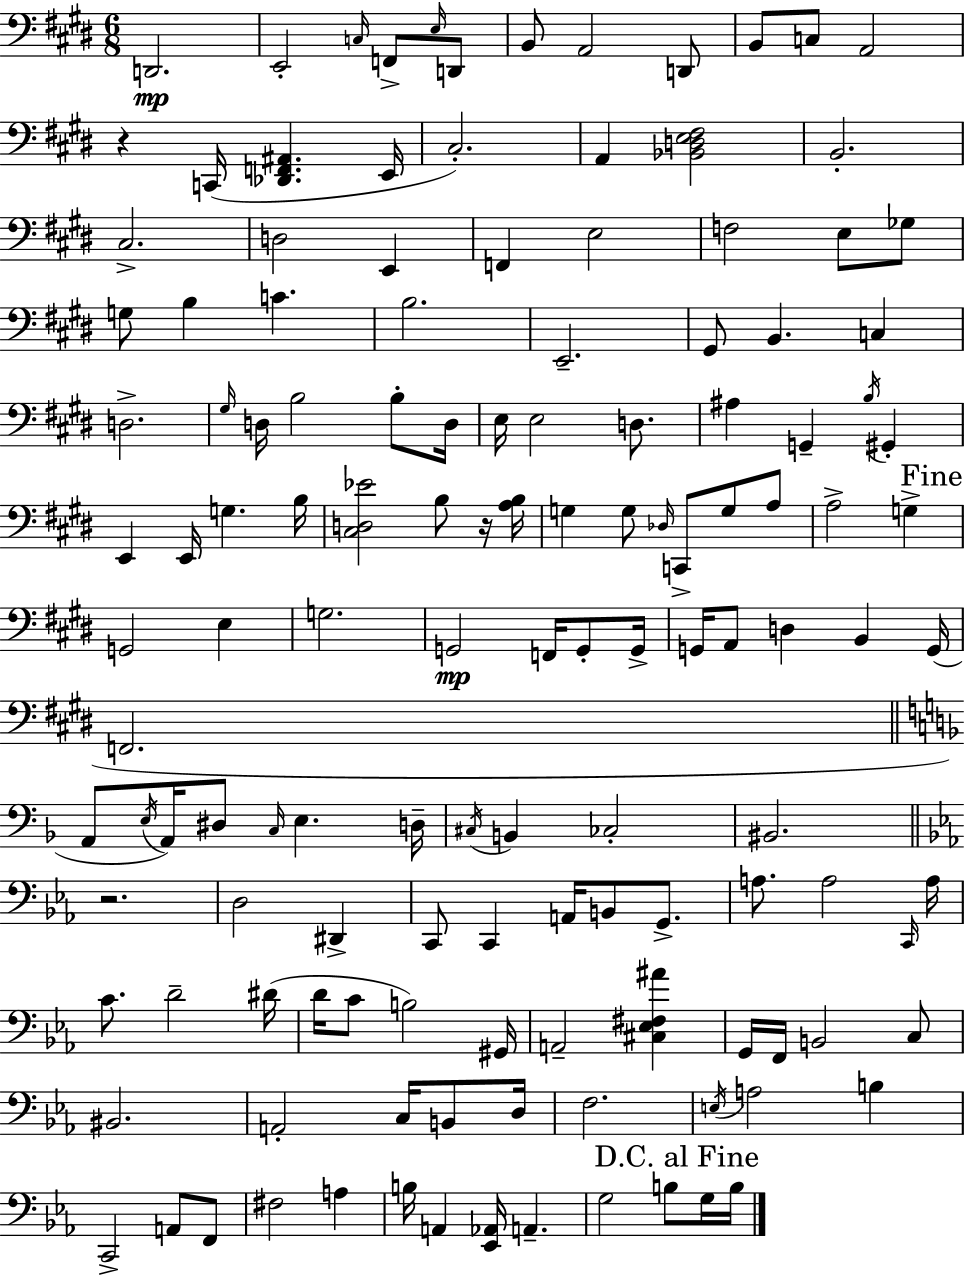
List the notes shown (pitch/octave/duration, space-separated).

D2/h. E2/h {C3/s} F2/e {E3/s} D2/e B2/e A2/h D2/e B2/e C3/e A2/h R/q C2/s [Db2,F2,A#2]/q. E2/s C#3/h. A2/q [Bb2,D3,E3,F#3]/h B2/h. C#3/h. D3/h E2/q F2/q E3/h F3/h E3/e Gb3/e G3/e B3/q C4/q. B3/h. E2/h. G#2/e B2/q. C3/q D3/h. {G#3/s} D3/s B3/h B3/e D3/s E3/s E3/h D3/e. A#3/q G2/q {B3/s} G#2/q E2/q E2/s G3/q. B3/s [C#3,D3,Eb4]/h B3/e R/s [A3,B3]/s G3/q G3/e {Db3/s} C2/e G3/e A3/e A3/h G3/q G2/h E3/q G3/h. G2/h F2/s G2/e G2/s G2/s A2/e D3/q B2/q G2/s F2/h. A2/e {E3/s} A2/s D#3/e {C3/s} E3/q. D3/s {C#3/s} B2/q Cb3/h B#2/h. R/h. D3/h D#2/q C2/e C2/q A2/s B2/e G2/e. A3/e. A3/h {C2/s} A3/s C4/e. D4/h D#4/s D4/s C4/e B3/h G#2/s A2/h [C#3,Eb3,F#3,A#4]/q G2/s F2/s B2/h C3/e B#2/h. A2/h C3/s B2/e D3/s F3/h. {E3/s} A3/h B3/q C2/h A2/e F2/e F#3/h A3/q B3/s A2/q [Eb2,Ab2]/s A2/q. G3/h B3/e G3/s B3/s